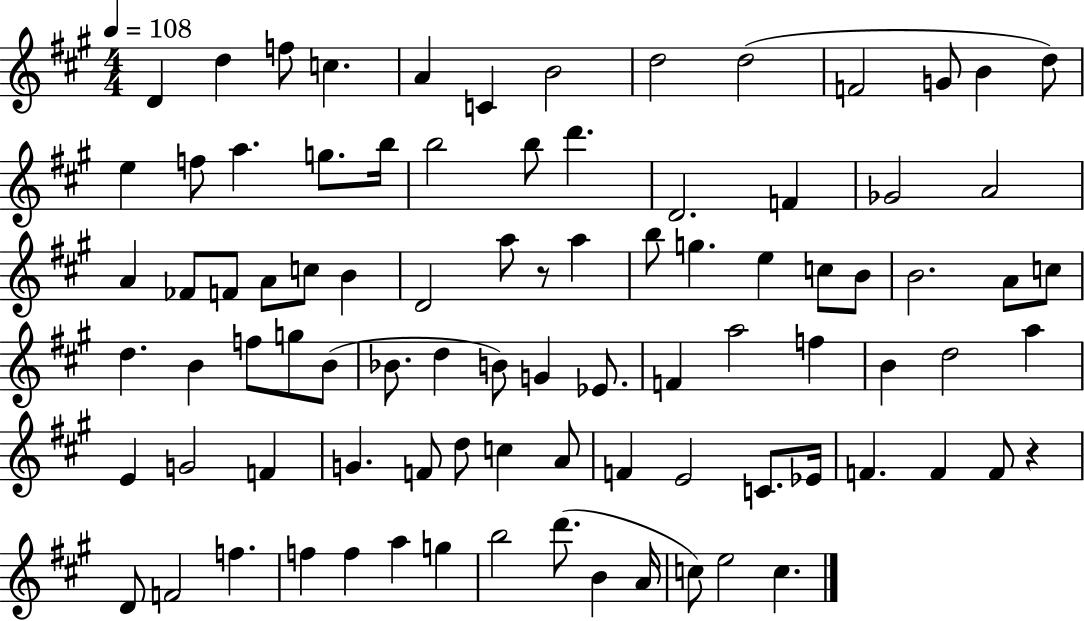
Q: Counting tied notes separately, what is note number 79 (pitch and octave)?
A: A5